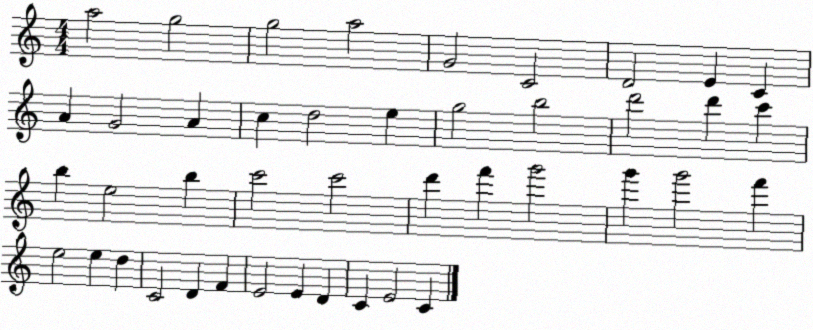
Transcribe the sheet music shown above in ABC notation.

X:1
T:
M:4/4
L:1/8
K:C
a4 g4 | g4 a4 | G4 C4 | D4 E2 C2 |
A2 G4 A2 | c2 d4 e2 | g4 b4 | d'4 d'2 c'2 |
b2 e4 b2 | c'4 c'4 | d'2 f'2 g'4 | g'2 g'4 f'2 |
e4 e2 d2 | C4 D2 F2 | E4 E2 D2 | C2 E4 C2 |]